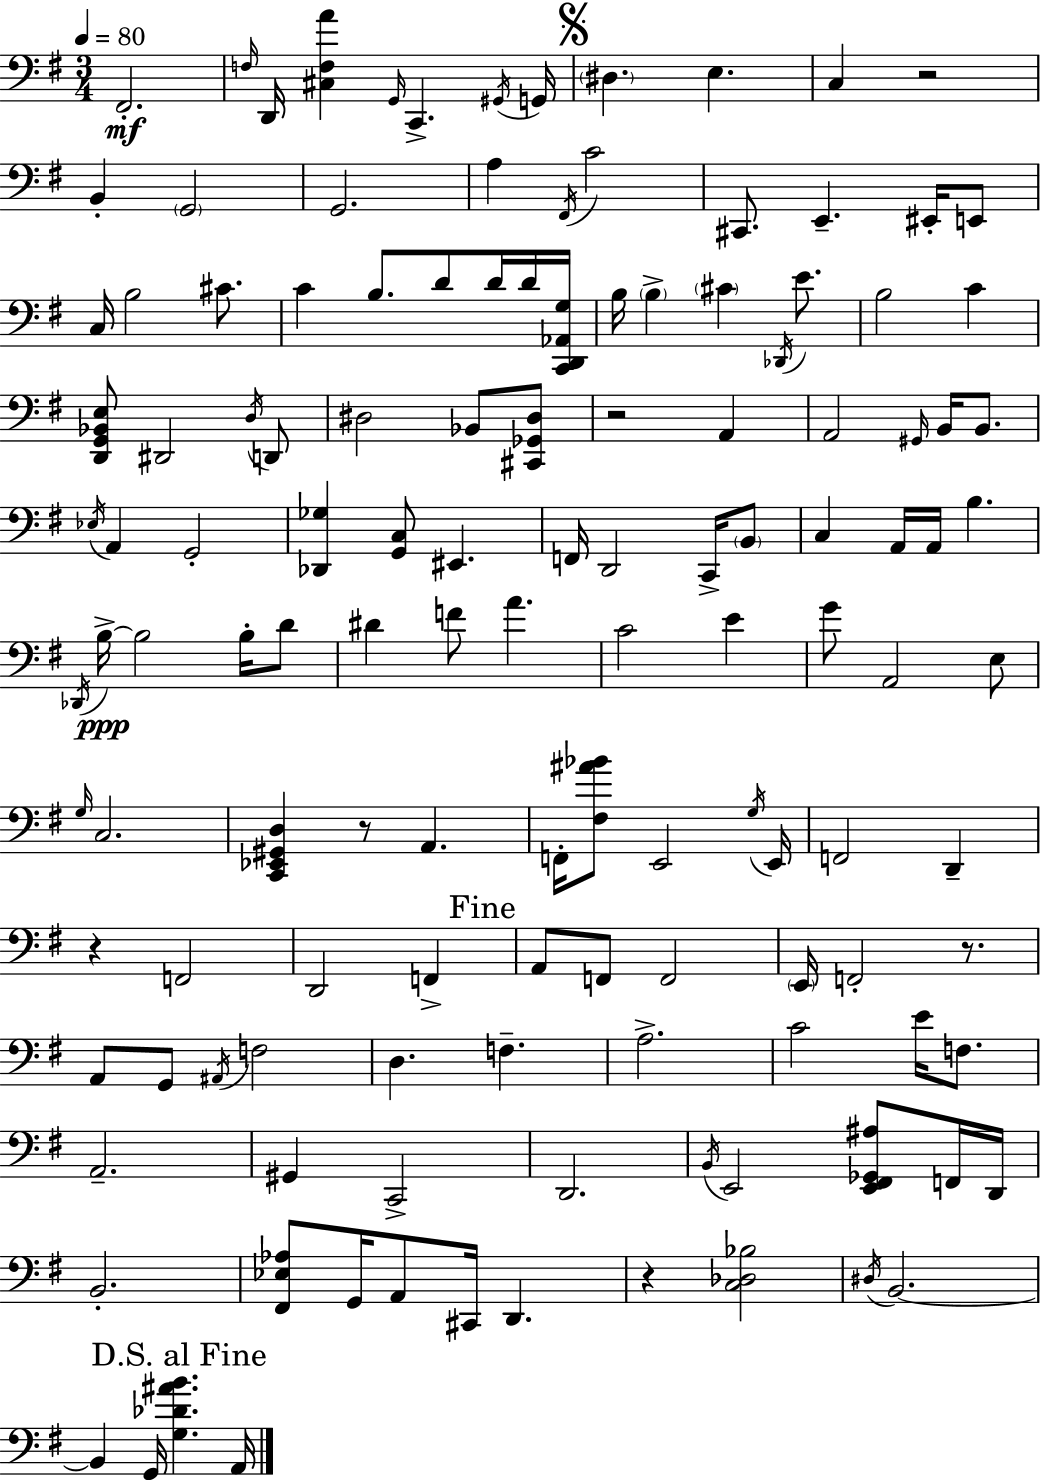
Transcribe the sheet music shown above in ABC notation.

X:1
T:
M:3/4
L:1/8
Q:1/4=80
K:G clef=bass
!mf!.F,,6 | {=F,/2} D,,/2 [^C,=F,A]2 {G,,/2} !accent!=C,,3 {/^G,,/2} =G,,/2 !segno!| ^D,3 E,3 | C,2 z4 |
.B,,2 G,,4 | G,,6 | A,2 {/F,,/2} C4 | ^C,,3/2 !tenuto!E,,3 .^E,,/2 =E,, |
C,/2 B,4 ^C3/2 | C2 B,3/2 D D/2 D/2 [C,,D,,_A,,G,]/2 | B,/2 !accent!B,2 ^C2 {/_D,,/2} E3/2 | B,4 C2 |
[D,,G,,_B,,E,] ^D,,4 {/=D,/2} =D,, | ^D,4 _B,, [^C,,_G,,^D,] | z4 A,,2 | A,,4 {^G,,/2} B,,/2 B,,3/2 |
{/_E,/2} A,,2 .G,,4 | [_D,,_G,]2 [=G,,C,] ^E,,3 | =F,,/2 D,,4 !accent!C,,/2 B,, | C,2 A,,/2 A,,/2 B,3 |
{/_D,,/2} !ppp!!accent!B,/2- B,4 .B,/2 =D | ^D2 =F A3 | C4 E2 | G A,,4 E, |
{G,/2} C,6 | [C,,_E,,^G,,D,]2 z A,,3 | .=F,,/2 [^F,^A_B] E,,4 {/G,/2} E,,/2 | =F,,4 !tenuto!D,,2 |
z2 =F,,4 | D,,4 !accent!=F,,2 "^Fine"| A,, =F,, =F,,4 | E,,/2 .=F,,4 z3/2 |
A,, G,, {/^A,,/2} =F,4 | D,3 !tenuto!=F,3 | !accent!A,6 | C4 E/2 =F,3/2 |
!tenuto!A,,6 | ^G,,2 !accent!C,,4 | D,,6 | {/B,,/2} E,,4 [E,,F,,_G,,^A,] =F,,/2 D,,/2 |
.B,,6 | [F,,_E,_A,] G,,/2 =A,, ^C,,/2 D,,3 | z2 [C,_D,_B,]4 | {/^D,/2} B,,6- |
B,,2 G,,/2 [G,_D^AB]3 =A,,/2 "^D.S. al Fine"|]